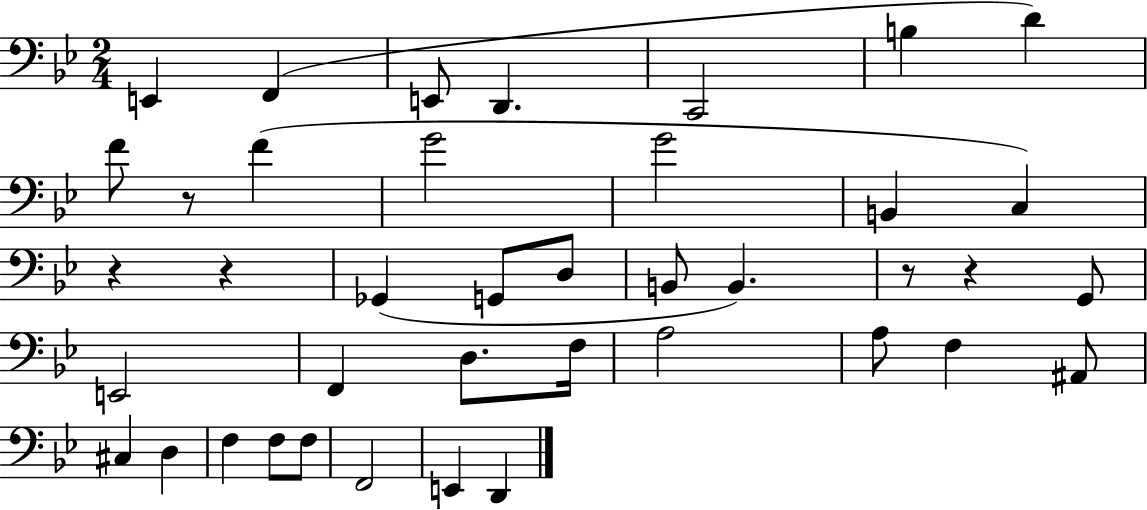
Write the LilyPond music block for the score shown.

{
  \clef bass
  \numericTimeSignature
  \time 2/4
  \key bes \major
  e,4 f,4( | e,8 d,4. | c,2 | b4 d'4) | \break f'8 r8 f'4( | g'2 | g'2 | b,4 c4) | \break r4 r4 | ges,4( g,8 d8 | b,8 b,4.) | r8 r4 g,8 | \break e,2 | f,4 d8. f16 | a2 | a8 f4 ais,8 | \break cis4 d4 | f4 f8 f8 | f,2 | e,4 d,4 | \break \bar "|."
}